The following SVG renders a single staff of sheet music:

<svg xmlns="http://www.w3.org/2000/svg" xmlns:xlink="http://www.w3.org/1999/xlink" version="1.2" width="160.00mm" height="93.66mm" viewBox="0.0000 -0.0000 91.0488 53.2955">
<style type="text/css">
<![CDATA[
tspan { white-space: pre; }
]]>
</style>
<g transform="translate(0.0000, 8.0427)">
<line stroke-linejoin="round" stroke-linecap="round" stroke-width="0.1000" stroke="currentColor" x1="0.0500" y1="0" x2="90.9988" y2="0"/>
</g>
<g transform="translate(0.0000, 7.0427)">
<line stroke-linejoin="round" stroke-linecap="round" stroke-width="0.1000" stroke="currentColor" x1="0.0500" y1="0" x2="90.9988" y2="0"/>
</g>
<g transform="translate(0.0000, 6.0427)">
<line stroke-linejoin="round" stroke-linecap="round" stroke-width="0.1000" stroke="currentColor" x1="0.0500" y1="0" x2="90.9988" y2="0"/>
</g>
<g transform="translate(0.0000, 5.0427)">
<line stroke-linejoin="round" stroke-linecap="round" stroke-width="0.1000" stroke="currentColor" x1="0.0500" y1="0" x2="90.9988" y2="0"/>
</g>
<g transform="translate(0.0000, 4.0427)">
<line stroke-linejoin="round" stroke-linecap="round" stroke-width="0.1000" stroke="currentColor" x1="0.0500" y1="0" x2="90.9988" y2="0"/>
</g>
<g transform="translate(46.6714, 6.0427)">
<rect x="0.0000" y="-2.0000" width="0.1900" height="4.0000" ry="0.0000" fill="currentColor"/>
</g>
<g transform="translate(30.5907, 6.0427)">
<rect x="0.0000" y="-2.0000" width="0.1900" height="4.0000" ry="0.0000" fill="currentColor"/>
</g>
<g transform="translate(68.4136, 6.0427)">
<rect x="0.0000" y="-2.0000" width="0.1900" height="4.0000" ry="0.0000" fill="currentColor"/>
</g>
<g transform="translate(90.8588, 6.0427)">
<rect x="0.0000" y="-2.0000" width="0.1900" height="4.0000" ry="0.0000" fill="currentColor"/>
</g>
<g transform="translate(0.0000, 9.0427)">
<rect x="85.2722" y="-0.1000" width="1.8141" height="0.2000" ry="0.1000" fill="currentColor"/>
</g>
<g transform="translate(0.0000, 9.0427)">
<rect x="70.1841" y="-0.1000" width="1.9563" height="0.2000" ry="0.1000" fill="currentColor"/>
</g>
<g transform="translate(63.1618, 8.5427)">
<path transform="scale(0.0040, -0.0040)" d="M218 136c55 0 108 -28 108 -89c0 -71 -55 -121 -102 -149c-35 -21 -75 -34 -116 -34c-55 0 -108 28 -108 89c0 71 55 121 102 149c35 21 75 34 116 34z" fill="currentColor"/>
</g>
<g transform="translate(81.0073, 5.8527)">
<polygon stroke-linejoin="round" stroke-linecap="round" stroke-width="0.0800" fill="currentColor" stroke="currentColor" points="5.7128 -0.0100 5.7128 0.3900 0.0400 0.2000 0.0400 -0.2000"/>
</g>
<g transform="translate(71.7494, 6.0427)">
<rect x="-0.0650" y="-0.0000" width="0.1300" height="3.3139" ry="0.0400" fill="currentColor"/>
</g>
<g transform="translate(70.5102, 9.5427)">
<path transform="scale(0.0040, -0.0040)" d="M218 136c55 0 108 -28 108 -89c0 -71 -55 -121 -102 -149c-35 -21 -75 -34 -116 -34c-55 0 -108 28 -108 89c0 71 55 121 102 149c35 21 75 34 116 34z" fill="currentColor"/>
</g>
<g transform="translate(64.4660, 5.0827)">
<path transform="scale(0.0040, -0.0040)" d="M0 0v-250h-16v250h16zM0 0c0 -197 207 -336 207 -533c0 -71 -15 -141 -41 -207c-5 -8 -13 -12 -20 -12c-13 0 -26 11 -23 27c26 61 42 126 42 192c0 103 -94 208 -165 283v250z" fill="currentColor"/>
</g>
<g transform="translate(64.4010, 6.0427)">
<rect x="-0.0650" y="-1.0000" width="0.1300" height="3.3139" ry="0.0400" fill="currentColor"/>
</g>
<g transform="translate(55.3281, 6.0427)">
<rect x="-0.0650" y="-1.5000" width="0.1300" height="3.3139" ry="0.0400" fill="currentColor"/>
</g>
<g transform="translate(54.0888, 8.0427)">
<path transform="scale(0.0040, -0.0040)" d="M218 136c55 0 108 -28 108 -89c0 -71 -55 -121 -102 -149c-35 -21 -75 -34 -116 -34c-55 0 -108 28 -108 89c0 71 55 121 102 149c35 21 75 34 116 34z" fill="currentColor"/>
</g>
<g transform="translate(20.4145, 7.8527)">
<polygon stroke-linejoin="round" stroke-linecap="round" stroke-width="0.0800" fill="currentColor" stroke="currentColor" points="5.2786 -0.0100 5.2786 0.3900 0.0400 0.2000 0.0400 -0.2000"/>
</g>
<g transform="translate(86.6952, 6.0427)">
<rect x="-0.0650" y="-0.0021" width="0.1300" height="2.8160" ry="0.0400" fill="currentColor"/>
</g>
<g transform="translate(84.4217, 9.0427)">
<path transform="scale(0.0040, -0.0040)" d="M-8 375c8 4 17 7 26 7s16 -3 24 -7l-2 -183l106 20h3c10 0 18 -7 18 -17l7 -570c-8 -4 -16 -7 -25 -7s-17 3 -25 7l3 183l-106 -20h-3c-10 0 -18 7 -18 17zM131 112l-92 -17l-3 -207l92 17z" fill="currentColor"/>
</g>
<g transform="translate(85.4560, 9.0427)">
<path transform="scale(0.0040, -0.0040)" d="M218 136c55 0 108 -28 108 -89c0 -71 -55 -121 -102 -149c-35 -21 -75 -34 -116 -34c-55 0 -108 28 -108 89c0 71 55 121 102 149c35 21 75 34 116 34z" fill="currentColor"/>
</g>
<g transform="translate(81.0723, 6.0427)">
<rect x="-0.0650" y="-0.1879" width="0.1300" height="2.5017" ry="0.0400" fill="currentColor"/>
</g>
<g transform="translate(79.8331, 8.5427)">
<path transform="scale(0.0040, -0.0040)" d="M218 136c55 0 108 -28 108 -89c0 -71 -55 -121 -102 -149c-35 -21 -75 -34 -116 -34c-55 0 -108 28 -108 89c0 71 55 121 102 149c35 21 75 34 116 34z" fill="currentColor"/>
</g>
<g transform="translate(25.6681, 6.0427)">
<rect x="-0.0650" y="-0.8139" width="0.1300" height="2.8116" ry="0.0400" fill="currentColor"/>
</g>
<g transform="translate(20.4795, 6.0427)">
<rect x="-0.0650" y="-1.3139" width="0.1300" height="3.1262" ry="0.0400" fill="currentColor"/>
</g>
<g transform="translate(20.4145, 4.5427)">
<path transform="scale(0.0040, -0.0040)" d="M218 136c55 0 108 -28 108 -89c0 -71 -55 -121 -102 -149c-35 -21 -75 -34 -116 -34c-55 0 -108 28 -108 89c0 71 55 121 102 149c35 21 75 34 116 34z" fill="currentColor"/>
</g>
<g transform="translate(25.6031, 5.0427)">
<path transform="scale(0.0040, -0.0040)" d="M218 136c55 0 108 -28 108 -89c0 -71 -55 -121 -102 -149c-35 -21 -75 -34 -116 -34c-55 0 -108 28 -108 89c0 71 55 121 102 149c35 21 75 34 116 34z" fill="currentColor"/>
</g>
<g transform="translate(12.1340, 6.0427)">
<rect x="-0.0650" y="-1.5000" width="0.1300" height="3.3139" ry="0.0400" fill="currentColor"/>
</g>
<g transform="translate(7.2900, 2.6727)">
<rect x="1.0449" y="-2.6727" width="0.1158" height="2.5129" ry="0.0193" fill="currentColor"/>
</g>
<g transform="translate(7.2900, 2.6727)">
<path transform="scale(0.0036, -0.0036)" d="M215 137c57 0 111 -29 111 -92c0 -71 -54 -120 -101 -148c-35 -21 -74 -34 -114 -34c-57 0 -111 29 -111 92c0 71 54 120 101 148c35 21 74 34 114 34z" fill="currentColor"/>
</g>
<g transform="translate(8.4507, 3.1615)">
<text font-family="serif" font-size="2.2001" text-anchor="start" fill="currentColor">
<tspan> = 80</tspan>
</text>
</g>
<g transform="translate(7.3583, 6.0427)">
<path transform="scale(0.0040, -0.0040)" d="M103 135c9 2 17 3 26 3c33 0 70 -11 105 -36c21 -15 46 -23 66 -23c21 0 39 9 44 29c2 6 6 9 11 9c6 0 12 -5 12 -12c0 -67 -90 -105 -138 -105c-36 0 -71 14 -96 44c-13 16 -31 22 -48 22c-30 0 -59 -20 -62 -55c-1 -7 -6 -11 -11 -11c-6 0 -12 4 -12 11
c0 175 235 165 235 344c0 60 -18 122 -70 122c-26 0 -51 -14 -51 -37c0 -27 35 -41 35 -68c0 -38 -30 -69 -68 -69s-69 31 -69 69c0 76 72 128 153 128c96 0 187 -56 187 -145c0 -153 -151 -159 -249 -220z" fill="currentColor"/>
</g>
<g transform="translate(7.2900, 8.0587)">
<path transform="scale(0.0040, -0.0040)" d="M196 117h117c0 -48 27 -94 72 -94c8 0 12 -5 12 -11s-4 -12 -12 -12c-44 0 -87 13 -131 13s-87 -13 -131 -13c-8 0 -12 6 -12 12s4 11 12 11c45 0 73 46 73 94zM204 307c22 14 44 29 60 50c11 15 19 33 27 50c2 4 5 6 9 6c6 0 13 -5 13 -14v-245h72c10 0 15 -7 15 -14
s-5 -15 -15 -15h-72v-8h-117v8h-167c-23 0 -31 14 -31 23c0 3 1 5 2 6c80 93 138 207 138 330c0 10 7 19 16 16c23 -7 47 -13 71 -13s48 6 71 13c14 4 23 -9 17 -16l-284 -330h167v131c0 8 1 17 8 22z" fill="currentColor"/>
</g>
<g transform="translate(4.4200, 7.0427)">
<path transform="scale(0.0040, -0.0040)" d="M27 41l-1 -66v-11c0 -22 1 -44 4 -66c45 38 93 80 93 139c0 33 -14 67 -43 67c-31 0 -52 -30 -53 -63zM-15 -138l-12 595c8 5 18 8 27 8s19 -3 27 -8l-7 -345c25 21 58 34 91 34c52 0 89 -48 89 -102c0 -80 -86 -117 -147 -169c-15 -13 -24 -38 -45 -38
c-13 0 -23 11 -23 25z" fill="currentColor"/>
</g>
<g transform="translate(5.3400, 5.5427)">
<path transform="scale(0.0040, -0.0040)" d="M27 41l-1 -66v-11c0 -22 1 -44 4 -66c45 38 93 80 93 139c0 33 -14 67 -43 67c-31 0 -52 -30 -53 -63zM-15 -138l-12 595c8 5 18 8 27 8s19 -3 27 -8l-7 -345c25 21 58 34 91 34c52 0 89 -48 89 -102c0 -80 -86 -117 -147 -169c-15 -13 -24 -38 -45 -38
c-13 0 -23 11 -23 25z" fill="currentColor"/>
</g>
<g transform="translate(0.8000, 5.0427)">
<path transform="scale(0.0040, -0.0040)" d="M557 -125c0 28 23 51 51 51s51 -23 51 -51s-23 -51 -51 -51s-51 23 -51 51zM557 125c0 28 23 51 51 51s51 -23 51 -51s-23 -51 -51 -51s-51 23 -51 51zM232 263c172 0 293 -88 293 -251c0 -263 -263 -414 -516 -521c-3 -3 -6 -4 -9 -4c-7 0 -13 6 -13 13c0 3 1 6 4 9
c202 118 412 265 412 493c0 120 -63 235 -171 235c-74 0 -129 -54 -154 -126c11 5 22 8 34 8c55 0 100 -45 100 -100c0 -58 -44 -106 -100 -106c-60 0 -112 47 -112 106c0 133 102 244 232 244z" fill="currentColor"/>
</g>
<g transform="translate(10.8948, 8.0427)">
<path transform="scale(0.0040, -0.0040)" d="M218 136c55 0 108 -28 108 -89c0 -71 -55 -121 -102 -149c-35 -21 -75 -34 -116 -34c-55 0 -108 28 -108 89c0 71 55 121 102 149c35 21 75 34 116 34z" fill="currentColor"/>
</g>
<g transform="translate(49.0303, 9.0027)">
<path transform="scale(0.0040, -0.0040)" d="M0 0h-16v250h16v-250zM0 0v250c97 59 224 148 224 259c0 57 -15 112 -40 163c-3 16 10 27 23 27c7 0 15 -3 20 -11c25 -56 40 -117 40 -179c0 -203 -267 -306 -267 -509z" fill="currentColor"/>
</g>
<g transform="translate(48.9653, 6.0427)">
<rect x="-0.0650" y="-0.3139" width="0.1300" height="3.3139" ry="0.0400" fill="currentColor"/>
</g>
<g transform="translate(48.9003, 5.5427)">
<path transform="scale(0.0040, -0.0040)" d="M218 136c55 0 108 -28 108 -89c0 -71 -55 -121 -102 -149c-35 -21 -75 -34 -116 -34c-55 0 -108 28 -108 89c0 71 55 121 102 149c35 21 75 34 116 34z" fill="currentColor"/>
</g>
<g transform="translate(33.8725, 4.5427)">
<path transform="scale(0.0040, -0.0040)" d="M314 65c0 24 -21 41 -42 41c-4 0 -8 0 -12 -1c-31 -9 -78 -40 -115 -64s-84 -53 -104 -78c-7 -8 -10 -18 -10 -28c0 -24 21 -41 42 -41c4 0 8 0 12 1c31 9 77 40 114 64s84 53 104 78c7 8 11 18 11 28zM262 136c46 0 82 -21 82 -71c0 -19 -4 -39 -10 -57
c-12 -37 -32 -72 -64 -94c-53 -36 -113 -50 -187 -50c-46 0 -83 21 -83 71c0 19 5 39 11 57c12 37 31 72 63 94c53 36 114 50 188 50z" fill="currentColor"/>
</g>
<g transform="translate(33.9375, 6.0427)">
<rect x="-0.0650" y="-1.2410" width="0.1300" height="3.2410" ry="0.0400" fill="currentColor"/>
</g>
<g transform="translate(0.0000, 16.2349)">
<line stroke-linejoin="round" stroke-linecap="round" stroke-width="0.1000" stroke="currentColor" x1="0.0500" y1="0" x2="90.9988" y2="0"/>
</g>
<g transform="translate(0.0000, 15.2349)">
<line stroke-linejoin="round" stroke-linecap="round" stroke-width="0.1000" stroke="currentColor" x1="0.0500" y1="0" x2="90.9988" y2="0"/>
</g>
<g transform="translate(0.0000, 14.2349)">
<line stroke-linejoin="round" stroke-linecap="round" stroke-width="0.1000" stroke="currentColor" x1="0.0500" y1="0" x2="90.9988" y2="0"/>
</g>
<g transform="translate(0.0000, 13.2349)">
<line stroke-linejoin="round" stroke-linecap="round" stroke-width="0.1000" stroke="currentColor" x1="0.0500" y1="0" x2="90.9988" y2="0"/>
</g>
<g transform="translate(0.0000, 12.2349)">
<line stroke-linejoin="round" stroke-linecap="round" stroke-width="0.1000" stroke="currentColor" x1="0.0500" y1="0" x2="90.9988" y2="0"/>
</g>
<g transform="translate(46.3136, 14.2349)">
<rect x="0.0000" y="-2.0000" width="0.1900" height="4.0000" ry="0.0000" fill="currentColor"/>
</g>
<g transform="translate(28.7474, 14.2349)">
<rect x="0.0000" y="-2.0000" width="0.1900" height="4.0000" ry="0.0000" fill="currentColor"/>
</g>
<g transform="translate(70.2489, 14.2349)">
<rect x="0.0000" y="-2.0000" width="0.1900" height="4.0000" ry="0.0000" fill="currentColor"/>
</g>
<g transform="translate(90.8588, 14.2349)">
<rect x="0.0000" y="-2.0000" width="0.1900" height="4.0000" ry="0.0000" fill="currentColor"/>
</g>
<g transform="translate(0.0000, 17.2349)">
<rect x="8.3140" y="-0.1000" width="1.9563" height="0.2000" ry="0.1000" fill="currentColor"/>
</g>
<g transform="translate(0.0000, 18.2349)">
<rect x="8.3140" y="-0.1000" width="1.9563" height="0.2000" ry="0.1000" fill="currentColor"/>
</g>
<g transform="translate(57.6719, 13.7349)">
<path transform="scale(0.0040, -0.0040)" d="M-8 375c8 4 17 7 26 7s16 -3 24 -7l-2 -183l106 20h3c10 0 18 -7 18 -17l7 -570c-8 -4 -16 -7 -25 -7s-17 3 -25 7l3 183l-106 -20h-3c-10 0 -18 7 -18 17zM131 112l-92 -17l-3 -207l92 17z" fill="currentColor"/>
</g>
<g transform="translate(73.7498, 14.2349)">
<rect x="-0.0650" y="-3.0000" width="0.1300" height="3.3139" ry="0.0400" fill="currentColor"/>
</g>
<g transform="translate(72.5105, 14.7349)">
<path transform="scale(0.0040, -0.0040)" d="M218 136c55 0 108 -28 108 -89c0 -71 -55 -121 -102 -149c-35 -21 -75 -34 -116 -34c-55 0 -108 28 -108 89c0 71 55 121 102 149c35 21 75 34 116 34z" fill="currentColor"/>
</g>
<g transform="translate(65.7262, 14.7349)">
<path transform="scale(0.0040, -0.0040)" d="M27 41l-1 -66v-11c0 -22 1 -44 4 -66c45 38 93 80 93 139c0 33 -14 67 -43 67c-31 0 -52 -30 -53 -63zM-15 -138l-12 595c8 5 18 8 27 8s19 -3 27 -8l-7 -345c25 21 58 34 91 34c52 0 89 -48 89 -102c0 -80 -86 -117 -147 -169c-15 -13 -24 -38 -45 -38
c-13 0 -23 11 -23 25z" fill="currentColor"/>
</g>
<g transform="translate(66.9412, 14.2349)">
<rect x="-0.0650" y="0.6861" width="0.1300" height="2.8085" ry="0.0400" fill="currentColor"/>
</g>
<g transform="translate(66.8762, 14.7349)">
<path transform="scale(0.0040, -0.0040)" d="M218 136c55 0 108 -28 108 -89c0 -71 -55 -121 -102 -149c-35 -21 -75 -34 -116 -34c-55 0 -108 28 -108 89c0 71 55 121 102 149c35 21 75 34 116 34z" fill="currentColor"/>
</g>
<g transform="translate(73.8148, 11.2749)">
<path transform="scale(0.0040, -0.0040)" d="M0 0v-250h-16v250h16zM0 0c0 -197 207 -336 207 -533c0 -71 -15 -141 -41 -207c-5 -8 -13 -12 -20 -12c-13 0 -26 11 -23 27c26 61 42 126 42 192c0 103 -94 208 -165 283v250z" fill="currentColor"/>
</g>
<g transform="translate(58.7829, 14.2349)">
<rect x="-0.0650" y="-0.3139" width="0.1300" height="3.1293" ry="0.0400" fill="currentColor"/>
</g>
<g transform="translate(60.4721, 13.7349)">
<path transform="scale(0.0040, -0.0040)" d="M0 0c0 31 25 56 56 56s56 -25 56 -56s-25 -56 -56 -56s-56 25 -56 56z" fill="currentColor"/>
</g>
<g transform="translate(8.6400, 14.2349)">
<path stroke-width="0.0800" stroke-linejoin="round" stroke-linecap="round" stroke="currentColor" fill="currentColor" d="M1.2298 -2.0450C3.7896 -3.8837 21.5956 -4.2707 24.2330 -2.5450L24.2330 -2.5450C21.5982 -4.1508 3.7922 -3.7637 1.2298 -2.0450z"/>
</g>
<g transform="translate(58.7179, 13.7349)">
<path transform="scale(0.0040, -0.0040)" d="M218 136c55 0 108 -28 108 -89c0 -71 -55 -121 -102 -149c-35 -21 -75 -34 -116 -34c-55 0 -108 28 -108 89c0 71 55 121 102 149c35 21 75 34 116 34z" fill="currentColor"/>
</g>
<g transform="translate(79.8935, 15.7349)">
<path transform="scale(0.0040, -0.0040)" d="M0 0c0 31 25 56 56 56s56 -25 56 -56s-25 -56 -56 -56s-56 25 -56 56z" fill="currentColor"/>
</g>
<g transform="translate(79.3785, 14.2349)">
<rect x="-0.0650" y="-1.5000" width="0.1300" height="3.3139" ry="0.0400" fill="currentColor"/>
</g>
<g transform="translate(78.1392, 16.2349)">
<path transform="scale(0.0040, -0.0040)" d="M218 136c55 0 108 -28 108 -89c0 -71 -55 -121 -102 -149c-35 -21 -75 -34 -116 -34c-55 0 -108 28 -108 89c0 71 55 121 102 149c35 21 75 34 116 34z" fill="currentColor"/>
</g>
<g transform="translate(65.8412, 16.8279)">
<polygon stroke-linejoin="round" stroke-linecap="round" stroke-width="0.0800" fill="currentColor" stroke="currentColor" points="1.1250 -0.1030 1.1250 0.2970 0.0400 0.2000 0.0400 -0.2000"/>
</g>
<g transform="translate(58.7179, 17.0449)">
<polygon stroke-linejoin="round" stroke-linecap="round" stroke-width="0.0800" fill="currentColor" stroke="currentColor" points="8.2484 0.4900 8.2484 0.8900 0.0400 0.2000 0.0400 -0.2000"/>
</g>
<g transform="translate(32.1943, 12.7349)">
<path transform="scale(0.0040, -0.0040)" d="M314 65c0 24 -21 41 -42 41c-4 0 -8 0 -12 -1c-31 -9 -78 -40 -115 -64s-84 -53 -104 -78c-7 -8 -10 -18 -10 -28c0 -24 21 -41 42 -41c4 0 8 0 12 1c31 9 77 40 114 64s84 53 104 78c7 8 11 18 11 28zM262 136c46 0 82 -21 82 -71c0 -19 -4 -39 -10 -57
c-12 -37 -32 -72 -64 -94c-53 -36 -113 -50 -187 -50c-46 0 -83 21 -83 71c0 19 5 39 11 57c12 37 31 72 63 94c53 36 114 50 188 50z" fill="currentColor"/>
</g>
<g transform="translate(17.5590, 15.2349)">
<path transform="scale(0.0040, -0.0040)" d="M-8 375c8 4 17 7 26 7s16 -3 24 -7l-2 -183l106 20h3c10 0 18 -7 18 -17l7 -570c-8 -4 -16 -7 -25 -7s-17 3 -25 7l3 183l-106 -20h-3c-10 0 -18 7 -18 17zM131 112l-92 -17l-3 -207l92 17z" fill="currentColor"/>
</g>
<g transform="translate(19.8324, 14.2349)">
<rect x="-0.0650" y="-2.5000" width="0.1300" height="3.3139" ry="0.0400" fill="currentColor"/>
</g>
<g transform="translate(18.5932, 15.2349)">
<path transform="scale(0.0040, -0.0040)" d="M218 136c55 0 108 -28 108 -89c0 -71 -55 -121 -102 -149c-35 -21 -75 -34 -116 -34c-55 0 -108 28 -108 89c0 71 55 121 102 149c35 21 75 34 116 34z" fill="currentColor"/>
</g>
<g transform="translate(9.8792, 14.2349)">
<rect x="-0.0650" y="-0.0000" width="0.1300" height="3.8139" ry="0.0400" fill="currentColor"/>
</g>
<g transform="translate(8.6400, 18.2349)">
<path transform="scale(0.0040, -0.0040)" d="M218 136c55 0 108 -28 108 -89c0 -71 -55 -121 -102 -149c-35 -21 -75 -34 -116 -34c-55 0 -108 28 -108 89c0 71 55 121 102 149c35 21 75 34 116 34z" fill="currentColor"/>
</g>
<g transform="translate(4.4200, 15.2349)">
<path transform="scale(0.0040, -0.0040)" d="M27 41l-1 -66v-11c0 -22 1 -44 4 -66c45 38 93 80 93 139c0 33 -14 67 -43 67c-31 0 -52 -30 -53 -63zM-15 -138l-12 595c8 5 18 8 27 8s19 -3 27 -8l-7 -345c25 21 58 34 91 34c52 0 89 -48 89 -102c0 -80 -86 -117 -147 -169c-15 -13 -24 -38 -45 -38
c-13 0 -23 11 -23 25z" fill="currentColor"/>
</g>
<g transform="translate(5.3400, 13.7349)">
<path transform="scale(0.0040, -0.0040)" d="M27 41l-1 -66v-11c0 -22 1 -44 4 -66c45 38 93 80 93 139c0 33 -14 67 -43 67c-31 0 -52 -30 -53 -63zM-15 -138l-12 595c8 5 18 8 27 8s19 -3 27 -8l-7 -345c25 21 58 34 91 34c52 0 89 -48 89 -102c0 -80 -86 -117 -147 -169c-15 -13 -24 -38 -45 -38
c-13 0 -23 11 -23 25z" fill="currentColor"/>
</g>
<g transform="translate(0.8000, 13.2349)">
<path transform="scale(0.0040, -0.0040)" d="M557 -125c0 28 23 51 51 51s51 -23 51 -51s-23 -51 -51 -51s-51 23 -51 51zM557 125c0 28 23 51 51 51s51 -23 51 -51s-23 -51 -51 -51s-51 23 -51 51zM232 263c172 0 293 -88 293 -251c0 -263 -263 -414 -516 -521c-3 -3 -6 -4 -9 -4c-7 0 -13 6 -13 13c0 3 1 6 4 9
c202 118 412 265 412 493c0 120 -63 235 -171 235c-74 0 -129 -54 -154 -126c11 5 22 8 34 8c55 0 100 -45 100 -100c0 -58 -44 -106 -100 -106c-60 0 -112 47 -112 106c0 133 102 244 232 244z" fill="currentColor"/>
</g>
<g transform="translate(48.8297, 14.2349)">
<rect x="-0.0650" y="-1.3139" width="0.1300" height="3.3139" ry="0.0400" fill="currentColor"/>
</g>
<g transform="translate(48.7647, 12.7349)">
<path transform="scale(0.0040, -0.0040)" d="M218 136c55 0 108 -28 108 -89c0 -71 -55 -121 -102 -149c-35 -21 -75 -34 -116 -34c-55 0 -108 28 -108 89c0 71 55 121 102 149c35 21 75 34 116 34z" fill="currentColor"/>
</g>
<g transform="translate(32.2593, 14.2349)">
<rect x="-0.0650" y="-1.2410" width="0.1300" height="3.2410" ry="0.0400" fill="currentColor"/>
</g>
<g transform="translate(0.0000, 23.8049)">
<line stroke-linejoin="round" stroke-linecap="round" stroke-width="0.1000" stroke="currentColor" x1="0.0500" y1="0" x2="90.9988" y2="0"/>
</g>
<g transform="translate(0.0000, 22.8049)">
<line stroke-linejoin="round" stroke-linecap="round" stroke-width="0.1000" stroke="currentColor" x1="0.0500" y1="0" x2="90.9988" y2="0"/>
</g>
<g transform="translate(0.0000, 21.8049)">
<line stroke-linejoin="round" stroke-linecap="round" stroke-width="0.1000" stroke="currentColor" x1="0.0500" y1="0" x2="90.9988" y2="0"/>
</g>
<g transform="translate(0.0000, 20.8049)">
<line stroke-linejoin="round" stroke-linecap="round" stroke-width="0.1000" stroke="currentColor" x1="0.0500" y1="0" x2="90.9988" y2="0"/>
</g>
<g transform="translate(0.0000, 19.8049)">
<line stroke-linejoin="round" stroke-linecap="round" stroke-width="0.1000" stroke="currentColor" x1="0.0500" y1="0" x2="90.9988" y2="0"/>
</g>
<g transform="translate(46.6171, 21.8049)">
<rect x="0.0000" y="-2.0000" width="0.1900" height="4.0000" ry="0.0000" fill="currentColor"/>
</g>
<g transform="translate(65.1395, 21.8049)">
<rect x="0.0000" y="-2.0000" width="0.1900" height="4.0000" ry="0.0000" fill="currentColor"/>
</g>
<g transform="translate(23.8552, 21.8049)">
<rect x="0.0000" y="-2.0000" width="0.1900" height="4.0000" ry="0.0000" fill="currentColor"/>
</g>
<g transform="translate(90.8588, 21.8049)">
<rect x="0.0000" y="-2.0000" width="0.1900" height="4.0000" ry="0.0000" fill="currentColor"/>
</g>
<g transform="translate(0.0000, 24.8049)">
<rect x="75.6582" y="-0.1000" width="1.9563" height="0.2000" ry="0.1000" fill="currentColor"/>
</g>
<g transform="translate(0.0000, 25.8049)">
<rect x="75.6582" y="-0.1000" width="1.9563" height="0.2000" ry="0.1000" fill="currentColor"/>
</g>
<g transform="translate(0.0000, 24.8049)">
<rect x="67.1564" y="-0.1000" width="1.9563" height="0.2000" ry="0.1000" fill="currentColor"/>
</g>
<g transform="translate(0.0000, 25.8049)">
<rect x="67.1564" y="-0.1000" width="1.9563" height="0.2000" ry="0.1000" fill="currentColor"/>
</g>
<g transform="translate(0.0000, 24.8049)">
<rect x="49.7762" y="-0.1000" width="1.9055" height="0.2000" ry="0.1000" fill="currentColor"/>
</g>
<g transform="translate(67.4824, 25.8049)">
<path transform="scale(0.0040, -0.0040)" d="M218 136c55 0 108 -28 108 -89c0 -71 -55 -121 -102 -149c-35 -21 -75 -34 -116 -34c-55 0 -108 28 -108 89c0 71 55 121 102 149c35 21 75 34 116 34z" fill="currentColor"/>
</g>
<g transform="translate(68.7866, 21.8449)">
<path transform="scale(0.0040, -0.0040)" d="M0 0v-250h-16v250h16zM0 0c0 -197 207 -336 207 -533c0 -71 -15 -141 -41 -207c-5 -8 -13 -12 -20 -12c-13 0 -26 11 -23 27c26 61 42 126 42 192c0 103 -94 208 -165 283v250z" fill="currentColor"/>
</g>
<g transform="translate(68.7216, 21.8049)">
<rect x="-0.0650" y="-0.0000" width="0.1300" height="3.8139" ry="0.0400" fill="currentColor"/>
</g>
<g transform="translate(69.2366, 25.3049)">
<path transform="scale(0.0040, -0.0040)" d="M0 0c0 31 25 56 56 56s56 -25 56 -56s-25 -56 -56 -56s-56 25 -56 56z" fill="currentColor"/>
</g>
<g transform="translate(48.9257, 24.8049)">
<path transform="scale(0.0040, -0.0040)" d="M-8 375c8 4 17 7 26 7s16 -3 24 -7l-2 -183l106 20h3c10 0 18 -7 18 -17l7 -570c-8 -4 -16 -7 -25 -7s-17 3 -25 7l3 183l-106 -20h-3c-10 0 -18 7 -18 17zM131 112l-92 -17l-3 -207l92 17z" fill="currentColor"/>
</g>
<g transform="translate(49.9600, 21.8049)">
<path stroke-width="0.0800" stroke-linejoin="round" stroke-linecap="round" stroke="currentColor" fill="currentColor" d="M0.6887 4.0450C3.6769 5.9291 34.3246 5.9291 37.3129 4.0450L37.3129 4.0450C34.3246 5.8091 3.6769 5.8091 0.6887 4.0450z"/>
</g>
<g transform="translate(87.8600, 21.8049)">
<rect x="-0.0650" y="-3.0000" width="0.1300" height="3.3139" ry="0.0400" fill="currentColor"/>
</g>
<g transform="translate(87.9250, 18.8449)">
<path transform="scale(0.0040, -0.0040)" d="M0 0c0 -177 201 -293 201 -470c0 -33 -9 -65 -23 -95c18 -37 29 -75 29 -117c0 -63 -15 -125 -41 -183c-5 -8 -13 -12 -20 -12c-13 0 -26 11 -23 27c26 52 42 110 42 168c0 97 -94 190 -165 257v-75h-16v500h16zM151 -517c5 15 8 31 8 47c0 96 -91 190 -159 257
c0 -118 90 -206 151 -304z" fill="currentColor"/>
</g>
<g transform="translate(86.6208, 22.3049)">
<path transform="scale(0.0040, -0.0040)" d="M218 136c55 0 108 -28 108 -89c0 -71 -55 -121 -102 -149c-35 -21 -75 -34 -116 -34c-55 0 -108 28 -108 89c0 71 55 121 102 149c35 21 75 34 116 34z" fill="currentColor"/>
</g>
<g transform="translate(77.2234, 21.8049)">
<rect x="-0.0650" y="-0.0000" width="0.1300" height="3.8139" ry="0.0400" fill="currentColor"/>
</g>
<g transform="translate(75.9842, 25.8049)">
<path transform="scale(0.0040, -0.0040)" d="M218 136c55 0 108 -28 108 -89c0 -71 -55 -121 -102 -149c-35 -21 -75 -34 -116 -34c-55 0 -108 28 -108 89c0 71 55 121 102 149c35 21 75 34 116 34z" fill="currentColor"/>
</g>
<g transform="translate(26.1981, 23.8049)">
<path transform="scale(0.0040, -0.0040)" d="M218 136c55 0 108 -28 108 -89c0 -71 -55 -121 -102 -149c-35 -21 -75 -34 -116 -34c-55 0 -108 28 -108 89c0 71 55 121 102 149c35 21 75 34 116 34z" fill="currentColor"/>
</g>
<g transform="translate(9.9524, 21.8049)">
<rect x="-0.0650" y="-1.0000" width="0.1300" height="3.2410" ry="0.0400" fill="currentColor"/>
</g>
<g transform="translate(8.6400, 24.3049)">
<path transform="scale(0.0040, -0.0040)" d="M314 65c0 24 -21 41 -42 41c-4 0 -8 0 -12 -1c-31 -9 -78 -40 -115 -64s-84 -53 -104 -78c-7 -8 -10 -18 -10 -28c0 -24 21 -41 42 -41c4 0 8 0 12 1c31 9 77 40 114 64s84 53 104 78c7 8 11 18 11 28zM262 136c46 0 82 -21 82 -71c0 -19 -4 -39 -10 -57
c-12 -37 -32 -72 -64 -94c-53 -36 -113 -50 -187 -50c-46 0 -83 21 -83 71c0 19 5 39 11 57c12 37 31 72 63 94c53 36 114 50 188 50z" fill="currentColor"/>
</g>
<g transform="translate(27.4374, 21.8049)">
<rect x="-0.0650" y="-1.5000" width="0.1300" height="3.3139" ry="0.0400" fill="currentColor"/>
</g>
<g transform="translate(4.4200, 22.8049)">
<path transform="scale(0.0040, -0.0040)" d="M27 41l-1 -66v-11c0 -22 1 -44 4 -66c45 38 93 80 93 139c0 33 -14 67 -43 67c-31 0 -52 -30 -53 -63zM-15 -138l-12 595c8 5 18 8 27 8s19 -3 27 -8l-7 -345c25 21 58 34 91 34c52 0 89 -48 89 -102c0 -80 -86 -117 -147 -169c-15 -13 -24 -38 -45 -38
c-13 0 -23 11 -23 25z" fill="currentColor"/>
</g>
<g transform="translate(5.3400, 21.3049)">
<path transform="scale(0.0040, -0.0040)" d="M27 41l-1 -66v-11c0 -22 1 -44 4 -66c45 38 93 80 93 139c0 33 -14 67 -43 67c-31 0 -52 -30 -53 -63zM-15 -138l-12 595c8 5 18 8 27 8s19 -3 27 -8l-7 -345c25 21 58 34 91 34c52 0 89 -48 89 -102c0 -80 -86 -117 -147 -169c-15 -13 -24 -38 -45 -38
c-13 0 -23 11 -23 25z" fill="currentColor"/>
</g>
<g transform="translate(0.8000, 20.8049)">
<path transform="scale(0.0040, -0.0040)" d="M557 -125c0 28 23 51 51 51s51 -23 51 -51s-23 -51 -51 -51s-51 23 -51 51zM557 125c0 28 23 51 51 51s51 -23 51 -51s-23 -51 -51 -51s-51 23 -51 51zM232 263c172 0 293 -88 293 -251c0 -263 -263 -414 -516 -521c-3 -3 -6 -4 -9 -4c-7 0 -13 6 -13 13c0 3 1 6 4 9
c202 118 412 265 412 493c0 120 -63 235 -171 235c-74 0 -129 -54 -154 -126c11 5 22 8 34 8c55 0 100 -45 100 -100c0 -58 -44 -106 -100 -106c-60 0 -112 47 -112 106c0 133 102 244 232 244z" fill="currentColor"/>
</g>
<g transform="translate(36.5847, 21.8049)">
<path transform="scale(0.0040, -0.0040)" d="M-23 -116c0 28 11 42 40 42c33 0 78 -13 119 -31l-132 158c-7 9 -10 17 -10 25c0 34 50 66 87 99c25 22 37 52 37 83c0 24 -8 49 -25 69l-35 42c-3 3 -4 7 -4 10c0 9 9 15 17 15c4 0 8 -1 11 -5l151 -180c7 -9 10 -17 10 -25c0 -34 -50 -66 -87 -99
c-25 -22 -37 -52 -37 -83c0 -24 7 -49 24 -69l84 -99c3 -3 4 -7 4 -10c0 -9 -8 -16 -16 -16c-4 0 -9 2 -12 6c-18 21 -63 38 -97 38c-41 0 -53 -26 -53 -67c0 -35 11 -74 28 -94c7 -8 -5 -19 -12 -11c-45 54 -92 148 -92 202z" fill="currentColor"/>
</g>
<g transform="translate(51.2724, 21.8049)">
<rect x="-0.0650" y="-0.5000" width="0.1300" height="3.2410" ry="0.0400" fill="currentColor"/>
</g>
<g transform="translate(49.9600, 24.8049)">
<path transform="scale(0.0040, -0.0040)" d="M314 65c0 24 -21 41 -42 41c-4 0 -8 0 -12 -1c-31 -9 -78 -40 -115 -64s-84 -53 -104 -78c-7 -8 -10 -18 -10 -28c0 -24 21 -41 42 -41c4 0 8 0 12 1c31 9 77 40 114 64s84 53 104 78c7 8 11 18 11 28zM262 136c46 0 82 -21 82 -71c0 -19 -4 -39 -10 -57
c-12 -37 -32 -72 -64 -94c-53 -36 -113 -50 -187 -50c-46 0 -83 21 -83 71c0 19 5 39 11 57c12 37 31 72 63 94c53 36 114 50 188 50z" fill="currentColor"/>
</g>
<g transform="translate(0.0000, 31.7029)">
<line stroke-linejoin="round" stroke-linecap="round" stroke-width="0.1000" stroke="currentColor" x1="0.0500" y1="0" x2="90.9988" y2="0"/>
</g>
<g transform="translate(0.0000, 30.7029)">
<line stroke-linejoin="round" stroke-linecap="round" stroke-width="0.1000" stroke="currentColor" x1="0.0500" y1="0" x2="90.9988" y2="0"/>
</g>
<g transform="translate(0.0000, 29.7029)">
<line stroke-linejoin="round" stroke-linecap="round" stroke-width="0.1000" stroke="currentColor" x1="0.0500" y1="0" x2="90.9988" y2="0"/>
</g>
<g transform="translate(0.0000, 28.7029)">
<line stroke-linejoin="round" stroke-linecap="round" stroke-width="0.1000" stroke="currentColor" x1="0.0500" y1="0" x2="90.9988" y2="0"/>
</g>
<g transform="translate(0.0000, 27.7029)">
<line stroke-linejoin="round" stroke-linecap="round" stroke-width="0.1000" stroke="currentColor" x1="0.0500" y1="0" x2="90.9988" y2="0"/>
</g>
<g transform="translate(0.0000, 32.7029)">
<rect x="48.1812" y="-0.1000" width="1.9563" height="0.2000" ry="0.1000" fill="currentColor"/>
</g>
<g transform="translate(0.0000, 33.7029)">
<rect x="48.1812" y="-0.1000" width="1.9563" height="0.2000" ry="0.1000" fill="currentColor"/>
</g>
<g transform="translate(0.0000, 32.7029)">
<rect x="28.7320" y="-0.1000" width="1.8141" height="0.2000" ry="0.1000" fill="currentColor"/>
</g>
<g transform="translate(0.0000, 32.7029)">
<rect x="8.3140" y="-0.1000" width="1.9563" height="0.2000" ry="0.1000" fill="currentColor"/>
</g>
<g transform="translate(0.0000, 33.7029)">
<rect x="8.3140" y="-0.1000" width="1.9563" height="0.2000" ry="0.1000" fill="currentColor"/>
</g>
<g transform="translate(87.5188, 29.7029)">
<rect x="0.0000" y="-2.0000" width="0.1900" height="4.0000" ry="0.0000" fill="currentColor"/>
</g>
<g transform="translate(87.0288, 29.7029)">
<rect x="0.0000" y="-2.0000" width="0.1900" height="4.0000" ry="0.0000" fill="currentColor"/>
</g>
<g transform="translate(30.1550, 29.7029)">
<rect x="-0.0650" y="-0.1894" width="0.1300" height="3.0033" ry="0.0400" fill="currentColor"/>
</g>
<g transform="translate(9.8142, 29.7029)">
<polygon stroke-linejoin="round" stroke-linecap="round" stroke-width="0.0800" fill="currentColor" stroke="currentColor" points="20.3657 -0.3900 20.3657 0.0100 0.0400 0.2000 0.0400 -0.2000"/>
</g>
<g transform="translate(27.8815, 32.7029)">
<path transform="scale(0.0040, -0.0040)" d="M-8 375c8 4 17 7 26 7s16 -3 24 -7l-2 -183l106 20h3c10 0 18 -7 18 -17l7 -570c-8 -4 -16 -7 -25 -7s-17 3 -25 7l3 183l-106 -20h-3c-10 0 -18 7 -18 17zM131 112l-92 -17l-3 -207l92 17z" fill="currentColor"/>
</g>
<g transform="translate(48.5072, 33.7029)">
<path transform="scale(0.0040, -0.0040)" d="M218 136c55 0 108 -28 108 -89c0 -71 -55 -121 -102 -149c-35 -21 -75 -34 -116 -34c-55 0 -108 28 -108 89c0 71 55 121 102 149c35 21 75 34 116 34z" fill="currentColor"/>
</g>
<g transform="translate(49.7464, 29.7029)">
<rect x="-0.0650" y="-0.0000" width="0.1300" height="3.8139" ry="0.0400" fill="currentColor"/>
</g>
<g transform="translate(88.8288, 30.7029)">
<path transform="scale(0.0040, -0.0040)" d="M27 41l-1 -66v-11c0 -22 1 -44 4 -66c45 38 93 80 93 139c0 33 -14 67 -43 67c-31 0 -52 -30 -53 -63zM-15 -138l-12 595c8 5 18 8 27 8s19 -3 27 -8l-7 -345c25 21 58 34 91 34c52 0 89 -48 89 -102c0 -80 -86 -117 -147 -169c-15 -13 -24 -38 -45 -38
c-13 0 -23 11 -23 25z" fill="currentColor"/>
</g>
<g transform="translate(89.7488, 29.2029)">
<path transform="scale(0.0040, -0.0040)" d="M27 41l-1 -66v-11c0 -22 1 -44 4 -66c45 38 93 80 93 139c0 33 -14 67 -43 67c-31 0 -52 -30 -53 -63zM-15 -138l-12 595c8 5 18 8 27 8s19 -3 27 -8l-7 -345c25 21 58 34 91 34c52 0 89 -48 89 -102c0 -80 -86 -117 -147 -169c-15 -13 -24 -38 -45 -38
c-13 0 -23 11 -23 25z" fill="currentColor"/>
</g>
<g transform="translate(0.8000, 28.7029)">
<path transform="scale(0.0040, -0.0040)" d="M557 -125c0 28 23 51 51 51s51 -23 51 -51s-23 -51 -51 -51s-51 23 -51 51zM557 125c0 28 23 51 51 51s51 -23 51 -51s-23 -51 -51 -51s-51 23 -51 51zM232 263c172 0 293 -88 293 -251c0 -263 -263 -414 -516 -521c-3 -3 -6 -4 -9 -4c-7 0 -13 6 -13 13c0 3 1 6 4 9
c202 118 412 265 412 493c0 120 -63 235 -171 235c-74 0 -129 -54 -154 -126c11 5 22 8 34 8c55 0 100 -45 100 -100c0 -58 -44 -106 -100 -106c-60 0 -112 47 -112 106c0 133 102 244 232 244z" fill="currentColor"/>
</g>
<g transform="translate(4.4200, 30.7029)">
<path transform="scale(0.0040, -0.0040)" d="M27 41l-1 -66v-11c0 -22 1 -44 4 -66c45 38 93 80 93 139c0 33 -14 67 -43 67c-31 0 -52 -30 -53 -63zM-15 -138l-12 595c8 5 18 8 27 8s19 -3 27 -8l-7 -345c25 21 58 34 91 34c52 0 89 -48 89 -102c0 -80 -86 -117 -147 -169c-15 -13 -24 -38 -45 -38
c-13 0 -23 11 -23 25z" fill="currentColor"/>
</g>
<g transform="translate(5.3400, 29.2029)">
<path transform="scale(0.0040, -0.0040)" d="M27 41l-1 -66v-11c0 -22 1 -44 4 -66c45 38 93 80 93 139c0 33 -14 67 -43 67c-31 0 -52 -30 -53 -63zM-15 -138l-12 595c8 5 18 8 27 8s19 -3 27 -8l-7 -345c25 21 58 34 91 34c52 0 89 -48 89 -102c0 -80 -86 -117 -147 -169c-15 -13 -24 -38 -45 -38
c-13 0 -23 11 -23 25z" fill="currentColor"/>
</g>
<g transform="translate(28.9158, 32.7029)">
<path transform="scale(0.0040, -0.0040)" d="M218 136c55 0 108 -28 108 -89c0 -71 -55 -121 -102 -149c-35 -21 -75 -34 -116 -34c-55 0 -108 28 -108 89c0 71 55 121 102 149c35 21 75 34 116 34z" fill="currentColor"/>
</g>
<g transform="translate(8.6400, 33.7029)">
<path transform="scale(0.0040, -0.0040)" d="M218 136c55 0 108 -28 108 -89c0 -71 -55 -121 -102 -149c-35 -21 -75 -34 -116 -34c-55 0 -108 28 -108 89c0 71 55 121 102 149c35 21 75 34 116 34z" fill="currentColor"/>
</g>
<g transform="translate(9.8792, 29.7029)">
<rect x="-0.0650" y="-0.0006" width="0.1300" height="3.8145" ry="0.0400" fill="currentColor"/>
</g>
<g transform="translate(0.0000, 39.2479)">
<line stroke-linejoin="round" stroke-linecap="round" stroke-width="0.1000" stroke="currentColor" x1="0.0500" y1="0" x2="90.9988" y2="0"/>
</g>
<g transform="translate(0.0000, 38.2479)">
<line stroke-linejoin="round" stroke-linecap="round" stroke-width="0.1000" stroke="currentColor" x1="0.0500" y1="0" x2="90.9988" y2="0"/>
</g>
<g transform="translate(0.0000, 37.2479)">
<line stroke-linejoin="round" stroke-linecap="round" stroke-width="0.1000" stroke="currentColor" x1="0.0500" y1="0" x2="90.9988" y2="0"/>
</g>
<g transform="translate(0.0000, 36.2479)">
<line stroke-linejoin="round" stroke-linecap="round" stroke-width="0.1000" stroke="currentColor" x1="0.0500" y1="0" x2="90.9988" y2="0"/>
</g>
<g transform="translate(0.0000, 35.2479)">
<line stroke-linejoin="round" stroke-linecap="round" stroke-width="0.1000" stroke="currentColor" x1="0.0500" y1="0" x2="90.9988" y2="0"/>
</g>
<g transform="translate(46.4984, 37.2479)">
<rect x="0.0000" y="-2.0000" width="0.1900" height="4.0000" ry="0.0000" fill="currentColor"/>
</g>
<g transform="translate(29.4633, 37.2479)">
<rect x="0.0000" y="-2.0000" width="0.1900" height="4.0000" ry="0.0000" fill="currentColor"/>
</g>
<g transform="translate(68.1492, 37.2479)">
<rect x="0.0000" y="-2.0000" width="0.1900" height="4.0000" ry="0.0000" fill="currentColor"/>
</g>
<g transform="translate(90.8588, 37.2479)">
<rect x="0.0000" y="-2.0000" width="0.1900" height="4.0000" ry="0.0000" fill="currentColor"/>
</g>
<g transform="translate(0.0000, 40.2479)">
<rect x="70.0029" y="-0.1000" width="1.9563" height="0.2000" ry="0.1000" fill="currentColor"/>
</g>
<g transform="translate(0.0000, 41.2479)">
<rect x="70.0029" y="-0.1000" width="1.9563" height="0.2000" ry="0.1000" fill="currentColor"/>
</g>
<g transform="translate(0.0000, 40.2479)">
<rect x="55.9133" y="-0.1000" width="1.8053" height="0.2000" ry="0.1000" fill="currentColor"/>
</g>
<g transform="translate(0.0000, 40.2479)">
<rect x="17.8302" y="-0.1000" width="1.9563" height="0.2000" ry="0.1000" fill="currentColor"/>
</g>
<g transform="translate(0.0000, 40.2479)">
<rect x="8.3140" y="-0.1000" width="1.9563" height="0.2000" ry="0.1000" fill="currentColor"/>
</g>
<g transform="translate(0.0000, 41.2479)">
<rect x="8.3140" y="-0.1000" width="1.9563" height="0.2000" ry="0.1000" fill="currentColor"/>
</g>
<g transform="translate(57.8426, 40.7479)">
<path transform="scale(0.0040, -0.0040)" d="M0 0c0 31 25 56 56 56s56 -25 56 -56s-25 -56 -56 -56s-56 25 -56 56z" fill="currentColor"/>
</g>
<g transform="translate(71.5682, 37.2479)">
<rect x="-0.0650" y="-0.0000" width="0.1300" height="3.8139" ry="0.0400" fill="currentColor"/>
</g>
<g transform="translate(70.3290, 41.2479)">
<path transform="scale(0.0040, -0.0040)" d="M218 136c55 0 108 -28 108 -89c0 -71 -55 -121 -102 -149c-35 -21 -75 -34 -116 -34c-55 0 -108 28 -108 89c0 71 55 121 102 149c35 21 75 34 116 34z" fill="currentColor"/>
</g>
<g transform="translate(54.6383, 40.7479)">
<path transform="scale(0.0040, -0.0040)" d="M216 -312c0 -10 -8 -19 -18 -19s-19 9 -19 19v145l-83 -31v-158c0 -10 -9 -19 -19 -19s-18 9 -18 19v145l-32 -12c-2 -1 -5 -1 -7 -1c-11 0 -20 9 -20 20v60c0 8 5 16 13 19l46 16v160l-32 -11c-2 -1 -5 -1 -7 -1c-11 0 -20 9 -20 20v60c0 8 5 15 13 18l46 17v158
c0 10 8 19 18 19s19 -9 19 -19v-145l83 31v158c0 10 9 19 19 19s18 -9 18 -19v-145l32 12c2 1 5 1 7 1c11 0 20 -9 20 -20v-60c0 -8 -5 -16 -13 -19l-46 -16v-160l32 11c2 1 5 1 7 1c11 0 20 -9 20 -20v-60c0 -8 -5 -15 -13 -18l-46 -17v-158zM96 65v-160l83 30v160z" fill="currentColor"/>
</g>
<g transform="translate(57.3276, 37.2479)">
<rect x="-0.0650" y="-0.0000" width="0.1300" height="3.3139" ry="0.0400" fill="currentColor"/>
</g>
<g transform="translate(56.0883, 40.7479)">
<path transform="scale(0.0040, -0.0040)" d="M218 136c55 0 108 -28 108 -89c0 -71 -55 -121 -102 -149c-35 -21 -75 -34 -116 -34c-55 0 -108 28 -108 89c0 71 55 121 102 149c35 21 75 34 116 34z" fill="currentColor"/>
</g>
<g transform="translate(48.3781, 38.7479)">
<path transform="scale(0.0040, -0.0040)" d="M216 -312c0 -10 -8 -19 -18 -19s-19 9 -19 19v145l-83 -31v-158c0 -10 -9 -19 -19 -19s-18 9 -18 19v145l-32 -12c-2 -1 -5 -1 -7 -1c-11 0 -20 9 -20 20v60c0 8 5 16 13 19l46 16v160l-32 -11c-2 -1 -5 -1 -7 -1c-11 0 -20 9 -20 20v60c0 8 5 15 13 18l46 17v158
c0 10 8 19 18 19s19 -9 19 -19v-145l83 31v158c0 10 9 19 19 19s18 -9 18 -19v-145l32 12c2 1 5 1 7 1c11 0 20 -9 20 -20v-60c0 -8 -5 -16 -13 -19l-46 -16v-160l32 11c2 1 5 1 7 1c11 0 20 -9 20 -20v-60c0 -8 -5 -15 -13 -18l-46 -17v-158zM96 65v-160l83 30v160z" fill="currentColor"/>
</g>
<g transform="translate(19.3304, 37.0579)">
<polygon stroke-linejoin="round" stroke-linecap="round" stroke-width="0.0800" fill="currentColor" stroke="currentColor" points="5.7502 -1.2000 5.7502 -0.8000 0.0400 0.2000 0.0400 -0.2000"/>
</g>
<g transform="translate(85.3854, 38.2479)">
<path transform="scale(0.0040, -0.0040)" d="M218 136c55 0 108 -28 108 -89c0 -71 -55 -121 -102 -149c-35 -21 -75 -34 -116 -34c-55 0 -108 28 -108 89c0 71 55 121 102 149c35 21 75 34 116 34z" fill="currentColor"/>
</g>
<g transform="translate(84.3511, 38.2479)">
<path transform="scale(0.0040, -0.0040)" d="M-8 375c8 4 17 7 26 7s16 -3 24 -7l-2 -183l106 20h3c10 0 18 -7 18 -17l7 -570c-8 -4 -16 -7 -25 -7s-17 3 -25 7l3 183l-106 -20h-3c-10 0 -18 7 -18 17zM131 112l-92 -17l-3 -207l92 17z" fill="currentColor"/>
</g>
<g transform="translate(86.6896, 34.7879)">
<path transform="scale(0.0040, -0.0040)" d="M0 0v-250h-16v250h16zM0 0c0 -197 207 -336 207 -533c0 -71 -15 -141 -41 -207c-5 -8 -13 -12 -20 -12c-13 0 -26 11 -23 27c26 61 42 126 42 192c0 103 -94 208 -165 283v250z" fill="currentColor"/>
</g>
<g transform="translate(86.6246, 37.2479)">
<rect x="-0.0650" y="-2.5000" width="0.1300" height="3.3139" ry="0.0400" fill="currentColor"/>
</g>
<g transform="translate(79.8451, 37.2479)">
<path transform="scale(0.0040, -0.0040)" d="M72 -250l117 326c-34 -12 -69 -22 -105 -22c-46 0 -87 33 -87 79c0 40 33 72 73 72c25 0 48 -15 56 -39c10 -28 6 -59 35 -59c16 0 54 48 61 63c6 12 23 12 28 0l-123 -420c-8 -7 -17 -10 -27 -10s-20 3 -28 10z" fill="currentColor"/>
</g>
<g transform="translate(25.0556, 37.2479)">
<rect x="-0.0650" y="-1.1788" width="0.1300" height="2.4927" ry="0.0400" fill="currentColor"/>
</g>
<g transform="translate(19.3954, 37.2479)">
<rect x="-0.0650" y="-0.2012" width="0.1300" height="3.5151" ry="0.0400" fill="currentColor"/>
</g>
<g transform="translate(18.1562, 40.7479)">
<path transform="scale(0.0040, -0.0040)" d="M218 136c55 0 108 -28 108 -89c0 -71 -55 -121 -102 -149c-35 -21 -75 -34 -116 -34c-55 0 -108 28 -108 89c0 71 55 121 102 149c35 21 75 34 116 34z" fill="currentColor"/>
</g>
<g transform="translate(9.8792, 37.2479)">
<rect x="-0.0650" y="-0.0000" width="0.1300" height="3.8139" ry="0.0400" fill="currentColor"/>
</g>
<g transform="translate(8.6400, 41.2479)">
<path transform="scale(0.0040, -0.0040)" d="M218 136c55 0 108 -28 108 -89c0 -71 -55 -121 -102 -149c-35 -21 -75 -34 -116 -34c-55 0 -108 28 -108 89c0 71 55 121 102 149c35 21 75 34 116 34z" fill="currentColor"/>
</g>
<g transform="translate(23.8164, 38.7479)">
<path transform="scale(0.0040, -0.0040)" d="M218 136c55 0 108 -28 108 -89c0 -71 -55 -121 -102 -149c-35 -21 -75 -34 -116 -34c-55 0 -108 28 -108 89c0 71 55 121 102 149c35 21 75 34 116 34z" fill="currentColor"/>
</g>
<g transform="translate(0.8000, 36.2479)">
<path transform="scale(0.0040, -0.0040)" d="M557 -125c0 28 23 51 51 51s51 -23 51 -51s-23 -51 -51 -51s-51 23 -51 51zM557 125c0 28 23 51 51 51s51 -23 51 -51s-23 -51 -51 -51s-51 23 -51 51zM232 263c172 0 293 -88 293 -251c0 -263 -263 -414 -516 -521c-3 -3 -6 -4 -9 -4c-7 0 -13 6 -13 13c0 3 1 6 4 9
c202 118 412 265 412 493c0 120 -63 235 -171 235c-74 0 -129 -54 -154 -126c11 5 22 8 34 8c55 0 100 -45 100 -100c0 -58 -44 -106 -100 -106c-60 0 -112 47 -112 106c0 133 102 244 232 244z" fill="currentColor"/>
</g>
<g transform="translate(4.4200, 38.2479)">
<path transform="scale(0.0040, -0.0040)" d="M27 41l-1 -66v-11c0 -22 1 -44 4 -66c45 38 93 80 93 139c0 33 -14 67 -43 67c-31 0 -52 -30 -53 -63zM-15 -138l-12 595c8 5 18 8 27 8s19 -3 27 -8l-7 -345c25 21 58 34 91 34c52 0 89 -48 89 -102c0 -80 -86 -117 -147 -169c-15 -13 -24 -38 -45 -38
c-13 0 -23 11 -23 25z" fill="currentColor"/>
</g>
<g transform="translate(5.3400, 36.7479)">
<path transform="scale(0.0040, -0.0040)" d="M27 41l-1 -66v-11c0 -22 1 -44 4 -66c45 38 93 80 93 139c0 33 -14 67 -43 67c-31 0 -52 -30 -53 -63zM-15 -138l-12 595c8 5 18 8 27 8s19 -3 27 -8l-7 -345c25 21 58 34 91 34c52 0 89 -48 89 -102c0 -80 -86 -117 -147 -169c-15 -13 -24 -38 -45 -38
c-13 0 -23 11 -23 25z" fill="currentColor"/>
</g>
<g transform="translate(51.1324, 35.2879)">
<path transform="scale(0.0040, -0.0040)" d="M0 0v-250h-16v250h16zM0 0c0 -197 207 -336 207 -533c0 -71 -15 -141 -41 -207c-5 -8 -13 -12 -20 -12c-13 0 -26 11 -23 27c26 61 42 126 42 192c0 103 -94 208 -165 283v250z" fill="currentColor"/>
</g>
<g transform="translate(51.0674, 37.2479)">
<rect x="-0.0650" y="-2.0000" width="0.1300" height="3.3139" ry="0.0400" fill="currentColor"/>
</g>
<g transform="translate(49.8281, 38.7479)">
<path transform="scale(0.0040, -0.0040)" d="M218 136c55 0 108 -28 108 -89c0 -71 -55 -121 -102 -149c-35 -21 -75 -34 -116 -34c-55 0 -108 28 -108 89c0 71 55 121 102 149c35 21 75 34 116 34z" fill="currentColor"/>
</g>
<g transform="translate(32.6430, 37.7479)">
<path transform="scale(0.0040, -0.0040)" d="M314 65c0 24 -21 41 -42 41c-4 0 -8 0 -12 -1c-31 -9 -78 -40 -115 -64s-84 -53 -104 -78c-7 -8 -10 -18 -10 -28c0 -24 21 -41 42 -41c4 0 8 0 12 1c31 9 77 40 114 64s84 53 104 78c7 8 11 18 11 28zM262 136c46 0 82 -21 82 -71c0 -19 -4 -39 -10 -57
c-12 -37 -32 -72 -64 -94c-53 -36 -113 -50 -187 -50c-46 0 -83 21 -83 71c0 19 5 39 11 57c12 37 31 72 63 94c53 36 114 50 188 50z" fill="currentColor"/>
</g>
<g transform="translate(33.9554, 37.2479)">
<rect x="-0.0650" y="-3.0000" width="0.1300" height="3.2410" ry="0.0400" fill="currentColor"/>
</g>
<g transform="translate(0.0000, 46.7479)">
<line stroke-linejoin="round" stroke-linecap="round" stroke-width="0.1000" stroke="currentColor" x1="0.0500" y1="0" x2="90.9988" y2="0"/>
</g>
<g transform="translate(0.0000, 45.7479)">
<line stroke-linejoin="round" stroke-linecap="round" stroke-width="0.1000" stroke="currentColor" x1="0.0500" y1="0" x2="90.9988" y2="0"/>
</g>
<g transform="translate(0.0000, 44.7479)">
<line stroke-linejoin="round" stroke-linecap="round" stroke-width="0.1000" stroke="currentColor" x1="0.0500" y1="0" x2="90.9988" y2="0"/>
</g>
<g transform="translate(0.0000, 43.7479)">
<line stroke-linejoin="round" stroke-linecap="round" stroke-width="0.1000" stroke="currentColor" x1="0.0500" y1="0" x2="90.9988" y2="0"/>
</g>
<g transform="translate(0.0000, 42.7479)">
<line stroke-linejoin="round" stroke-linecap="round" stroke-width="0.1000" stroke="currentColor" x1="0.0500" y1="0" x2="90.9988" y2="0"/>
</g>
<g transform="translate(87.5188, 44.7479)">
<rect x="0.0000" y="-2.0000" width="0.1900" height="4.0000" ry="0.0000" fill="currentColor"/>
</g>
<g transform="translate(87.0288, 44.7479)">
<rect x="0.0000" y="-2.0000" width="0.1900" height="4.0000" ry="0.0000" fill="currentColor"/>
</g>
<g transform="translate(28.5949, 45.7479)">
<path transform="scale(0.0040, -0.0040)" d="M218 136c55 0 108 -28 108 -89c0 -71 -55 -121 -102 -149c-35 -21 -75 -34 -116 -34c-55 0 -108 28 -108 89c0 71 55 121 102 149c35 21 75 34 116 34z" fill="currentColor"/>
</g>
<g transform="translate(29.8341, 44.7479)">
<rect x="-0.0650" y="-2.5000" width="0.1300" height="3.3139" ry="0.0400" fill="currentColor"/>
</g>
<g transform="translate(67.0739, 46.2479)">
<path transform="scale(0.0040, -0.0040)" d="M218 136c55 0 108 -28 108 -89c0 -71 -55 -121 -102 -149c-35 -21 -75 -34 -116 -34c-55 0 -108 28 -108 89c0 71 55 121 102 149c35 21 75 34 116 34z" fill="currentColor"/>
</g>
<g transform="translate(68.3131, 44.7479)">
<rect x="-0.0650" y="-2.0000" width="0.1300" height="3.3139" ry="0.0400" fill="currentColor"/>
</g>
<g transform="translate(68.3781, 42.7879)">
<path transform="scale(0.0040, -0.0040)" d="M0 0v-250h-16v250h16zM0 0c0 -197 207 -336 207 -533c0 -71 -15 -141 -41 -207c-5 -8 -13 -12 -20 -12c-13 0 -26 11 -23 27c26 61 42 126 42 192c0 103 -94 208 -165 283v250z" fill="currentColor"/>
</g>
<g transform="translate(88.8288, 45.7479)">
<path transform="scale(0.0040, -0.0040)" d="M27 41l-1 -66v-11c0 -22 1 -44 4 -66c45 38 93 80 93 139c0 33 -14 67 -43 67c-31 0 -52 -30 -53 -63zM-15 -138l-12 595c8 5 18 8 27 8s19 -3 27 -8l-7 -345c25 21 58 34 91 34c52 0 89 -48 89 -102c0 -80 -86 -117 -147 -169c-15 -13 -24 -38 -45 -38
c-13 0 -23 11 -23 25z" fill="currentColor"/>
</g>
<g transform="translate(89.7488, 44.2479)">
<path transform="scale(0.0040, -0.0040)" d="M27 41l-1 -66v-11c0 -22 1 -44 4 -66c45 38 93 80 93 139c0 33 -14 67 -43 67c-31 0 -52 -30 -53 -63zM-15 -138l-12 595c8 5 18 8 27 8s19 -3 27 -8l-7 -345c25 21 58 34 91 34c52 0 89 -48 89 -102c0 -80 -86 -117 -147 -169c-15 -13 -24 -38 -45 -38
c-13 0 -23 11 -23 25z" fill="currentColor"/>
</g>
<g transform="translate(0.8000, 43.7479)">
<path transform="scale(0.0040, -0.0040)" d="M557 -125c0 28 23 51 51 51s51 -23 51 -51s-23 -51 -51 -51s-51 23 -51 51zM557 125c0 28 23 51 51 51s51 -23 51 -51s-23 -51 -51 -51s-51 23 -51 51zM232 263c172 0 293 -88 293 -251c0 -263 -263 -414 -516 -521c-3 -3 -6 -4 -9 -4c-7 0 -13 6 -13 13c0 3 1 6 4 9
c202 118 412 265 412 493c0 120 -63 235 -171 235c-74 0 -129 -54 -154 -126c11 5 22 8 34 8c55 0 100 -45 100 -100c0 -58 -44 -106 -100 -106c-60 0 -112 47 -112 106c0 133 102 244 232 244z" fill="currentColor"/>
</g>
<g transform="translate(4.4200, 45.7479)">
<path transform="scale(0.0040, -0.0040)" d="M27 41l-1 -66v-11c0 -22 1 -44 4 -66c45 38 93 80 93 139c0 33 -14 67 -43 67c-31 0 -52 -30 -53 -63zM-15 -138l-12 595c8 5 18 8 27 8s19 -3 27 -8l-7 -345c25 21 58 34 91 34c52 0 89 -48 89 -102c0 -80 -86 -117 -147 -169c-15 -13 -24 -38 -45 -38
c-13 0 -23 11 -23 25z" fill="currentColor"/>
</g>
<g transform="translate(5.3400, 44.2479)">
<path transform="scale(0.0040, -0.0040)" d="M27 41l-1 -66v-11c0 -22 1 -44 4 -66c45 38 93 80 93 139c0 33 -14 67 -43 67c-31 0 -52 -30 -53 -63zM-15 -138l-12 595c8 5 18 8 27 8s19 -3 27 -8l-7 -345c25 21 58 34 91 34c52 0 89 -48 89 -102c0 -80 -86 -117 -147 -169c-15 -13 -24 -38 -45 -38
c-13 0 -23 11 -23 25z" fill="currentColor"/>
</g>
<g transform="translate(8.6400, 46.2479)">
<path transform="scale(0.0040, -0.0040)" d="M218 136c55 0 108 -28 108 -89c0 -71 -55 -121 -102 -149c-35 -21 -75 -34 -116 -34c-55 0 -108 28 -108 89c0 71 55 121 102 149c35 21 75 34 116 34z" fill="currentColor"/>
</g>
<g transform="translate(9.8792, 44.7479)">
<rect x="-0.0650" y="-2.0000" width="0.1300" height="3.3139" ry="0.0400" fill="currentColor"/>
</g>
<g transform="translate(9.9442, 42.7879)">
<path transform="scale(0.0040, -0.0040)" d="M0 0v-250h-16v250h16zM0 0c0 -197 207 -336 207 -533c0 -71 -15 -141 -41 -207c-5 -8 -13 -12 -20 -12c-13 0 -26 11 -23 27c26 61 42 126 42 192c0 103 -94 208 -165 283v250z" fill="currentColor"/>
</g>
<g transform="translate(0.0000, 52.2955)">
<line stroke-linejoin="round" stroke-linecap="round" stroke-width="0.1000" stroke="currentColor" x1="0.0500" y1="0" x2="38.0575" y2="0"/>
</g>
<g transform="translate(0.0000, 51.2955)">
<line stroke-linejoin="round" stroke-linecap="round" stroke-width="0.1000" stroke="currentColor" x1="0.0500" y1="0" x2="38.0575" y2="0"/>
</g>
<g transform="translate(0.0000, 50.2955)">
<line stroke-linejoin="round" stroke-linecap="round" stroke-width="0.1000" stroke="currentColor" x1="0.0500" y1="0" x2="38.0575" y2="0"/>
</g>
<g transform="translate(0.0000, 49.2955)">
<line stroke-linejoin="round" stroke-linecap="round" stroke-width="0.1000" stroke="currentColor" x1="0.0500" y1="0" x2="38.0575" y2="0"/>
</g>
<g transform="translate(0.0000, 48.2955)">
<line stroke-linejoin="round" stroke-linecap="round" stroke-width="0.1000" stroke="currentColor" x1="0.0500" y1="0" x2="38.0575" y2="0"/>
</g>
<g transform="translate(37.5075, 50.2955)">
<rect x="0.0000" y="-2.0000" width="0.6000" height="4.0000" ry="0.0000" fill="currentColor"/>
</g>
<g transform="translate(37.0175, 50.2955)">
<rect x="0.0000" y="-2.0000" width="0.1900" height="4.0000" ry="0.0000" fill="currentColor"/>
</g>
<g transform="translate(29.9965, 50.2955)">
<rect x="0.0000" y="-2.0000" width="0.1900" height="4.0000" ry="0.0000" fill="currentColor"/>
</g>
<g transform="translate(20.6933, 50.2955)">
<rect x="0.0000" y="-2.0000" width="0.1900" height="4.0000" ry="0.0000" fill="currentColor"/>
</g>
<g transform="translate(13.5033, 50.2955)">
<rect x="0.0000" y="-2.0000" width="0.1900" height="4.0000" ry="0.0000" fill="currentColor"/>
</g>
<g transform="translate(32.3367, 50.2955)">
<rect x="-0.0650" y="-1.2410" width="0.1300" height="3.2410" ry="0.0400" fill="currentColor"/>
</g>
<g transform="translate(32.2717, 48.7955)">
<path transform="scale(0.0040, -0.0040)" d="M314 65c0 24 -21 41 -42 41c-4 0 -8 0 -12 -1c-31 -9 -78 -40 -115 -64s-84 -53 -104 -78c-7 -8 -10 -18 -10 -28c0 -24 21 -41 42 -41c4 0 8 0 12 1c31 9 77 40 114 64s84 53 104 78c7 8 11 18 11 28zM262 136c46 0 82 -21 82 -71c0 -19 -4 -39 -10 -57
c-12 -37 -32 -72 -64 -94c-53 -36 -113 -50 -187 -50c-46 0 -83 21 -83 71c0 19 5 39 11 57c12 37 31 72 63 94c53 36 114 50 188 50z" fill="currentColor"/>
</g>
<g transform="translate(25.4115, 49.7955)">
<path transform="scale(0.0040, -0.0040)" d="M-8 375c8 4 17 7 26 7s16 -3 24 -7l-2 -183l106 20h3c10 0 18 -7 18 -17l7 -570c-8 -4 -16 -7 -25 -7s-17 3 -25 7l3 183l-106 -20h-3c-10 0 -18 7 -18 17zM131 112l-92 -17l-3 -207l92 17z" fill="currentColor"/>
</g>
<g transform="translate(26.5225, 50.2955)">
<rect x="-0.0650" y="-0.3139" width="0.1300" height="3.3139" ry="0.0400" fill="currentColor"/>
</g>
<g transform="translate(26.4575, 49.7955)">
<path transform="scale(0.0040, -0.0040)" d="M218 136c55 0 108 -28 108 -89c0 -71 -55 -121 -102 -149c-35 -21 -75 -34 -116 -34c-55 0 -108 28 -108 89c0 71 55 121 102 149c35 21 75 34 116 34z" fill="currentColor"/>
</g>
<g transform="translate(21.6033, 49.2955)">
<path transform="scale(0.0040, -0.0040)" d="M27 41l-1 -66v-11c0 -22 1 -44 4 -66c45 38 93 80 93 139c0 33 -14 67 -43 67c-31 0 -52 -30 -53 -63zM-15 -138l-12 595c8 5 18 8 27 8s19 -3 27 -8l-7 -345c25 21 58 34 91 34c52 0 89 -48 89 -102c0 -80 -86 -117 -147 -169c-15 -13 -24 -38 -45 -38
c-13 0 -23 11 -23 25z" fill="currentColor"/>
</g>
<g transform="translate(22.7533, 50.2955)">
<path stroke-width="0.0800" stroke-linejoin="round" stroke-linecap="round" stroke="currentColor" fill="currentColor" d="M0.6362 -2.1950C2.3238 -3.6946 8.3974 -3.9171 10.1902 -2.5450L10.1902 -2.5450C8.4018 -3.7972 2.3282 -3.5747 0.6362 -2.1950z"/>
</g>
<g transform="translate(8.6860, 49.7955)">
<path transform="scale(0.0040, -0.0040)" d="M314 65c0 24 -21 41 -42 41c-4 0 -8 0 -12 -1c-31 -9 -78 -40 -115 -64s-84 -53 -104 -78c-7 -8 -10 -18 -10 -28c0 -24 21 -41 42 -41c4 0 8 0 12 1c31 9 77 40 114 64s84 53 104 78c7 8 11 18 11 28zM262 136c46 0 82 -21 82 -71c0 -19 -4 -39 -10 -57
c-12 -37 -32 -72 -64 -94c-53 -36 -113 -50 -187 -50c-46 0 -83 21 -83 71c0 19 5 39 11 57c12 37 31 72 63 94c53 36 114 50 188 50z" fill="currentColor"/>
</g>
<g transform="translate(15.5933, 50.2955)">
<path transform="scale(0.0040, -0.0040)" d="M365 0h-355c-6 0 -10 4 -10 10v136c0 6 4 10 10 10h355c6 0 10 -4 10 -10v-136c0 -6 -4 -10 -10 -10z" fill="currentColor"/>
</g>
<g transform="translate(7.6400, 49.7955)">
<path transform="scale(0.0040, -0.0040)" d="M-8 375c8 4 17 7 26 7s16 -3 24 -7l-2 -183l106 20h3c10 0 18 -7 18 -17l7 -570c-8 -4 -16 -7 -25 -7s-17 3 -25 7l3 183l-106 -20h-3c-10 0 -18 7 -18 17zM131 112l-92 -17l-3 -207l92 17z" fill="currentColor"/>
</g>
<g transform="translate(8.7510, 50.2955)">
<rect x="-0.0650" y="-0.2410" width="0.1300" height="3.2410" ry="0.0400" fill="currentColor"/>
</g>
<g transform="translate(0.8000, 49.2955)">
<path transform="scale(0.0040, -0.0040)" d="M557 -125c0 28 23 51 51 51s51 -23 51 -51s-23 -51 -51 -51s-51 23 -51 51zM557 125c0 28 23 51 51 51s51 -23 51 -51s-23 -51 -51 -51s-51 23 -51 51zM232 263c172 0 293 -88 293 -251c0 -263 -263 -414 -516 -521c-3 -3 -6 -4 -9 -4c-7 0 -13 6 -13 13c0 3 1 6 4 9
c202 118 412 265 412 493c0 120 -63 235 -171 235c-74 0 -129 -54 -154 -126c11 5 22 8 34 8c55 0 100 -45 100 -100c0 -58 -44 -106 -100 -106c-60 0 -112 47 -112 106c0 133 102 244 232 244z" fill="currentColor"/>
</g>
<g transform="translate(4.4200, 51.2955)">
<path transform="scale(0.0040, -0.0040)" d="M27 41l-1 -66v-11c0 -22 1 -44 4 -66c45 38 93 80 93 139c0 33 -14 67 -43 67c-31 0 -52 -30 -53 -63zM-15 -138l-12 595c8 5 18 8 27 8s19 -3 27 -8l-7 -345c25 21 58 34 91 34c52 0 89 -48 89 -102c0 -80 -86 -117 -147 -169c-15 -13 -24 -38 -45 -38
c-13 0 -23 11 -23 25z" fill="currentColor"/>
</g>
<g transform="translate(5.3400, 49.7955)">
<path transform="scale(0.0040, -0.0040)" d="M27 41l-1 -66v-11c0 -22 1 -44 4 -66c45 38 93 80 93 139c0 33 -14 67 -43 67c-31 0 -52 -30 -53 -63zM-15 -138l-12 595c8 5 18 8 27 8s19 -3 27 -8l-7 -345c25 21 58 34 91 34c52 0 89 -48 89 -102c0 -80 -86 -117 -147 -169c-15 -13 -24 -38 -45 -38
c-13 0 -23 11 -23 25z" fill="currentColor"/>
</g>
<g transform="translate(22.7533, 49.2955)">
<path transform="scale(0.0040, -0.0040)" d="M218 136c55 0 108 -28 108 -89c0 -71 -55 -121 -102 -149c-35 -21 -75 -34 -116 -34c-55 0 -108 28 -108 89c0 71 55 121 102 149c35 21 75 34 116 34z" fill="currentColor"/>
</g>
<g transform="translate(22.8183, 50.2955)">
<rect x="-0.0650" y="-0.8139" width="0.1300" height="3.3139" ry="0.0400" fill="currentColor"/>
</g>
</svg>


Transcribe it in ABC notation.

X:1
T:
M:2/4
L:1/8
Q:1/4=80
K:Bb clef=bass
G,,2 G, F, | G,4 | E, G,,2 F,, | D,,2 F,, =E,, |
(C,,2 =B,,2 | G,4) | G,2 =E,3/2 _C,/2 | C, G,,3 |
F,,4 | G,,2 z2 | (=E,,4 | C,,3/2 C,,2 C,/2) |
C,, =E,, C,,2 ||
K:Bb clef=bass
C,,2 D,, A,, | C,4 | ^A,, ^D,,3 | C,,2 z =B,, |
A,, B,,2 A,, ||
K:Bb clef=bass
=E,4 | z4 | (_F,2 =E,2 | G,4) |]